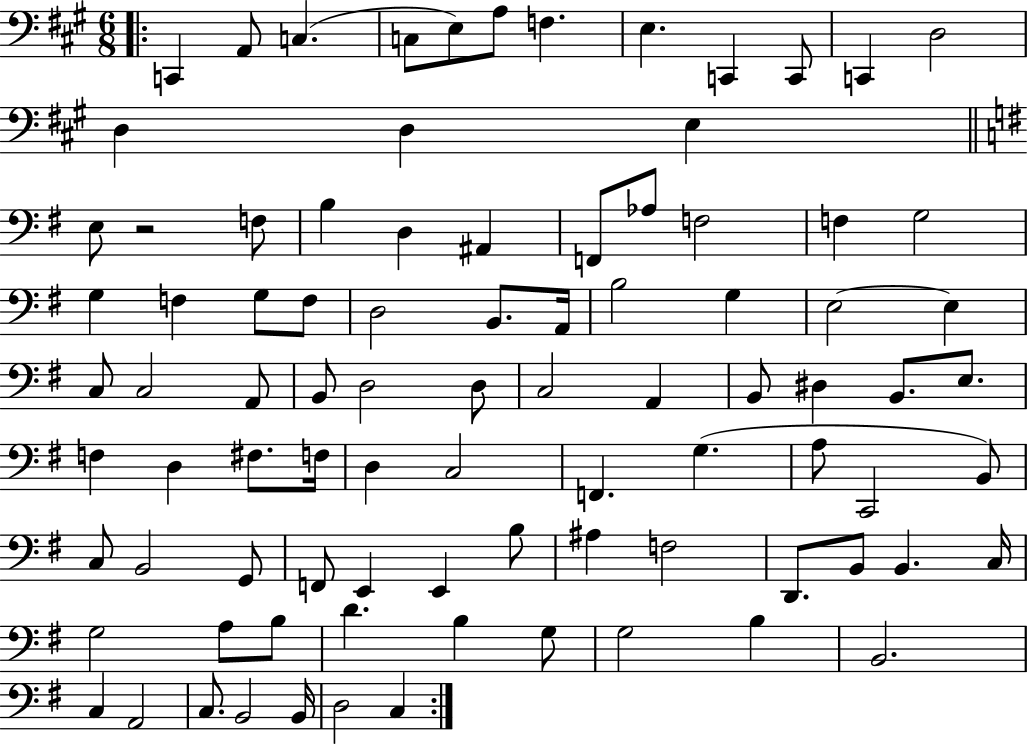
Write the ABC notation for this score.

X:1
T:
M:6/8
L:1/8
K:A clef=bass
|: =C,,2 A,, (=C,3 | =C, E,) A, =F,3 | E,3 =C,,2 =C,, | =C,,2 D,4 |
D,2 D,2 E,2 ||
K:G clef=bass
E, z4 =F, | B,2 D,2 ^A,,2 | =F,, _A, =F,4 | =F,2 G,4 |
G,2 =F,2 G, =F, | D,4 B,,3/2 A,,/2 | B,4 G,2 | E,4- E,2 |
C, C,4 A,, | B,, D,4 D, | C,4 A,,2 | B,, ^D,2 B,,3/2 E,3/2 |
=F,2 D,2 ^F,3/2 =F,/2 | D,2 C,4 | =F,,3 (G,3 | A, C,,4 B,,) |
C, B,,4 G,, | =F,, E,,2 E,,2 B, | ^A,2 =F,4 | D,,3/2 B,, B,,3 C,/2 |
G,4 A, B, | D3 B,2 G, | G,4 B,2 | B,,6 |
C,2 A,,4 | C,3/2 B,,4 B,,/2 | D,4 C,2 :|